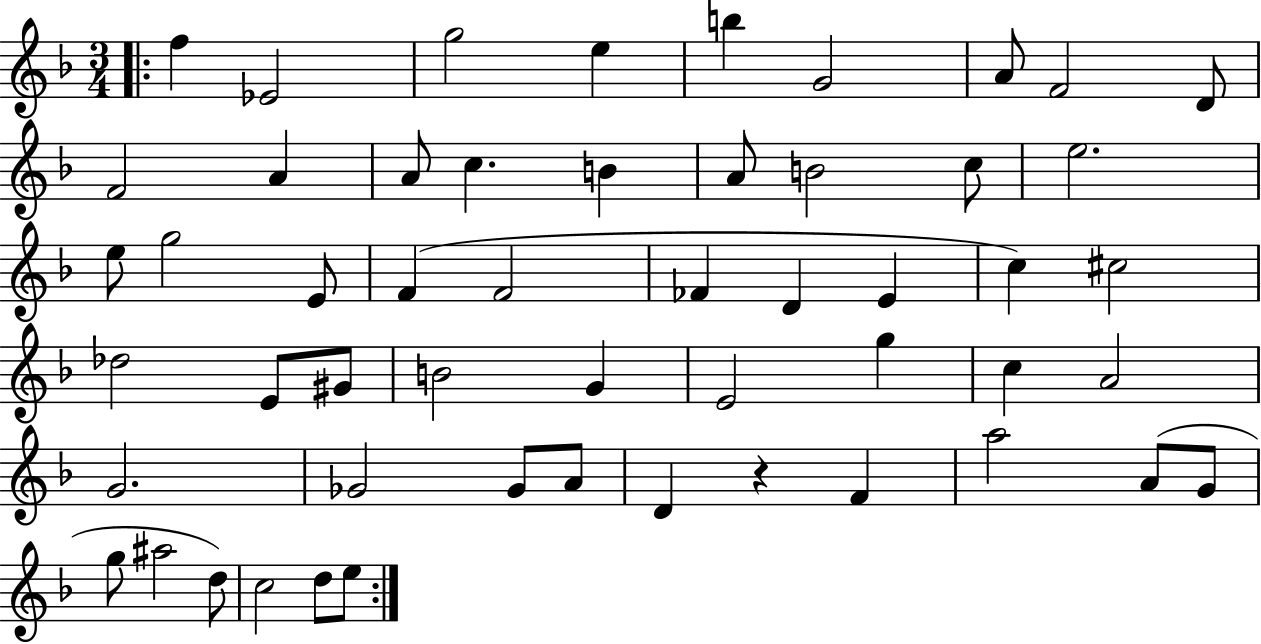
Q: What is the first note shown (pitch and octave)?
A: F5